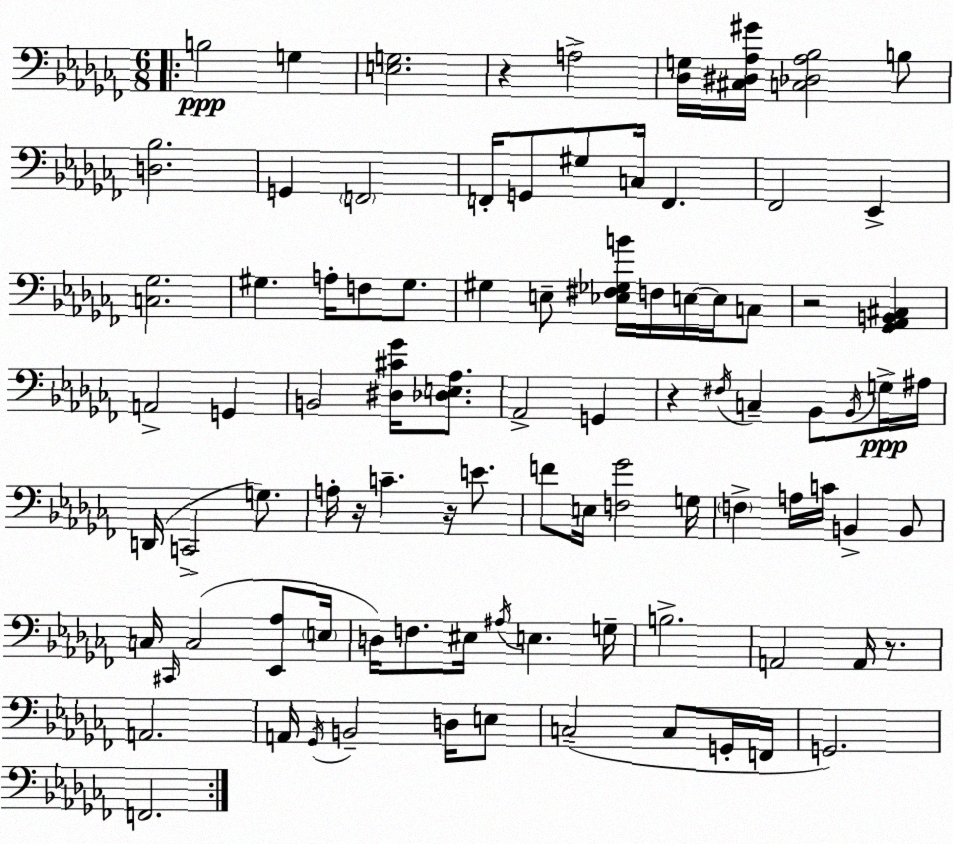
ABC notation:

X:1
T:
M:6/8
L:1/8
K:Abm clef=bass
|: !ppp!=B,4 =G,2 | [=E,=G,]6 | z2 !accent!=A,4 | [D,=G,]/2 [^C,^D,A,^G]/2 [=C,_D,A,B,]4 =B, |
[=D,B,]6 | =G,,2 =F,,4 | .=F,,/2 =G,, ^G, =C,/2 =F,,3 | F,,4 !accent!E,,2 |
[=C,G,]6 | ^G,3 .=A,/2 =F, ^G,3/2 | ^G,2 !tenuto!=E, [_E,^F,_G,=B]/2 =F,/2 =E,/2- =E,/2 =C, | z4 [G,,A,,=B,,^C,]2 |
!accent!=A,,4 =G,,2 | =B,,4 [^D,^CG]/2 [_D,=E,A,]3/2 | !accent!A,,4 =G,,2 | z2 {/^F,/2} !tenuto!=C,2 B,, {/B,,/2} !ppp!!accent!=G,/2 ^A,/2 |
(=D,,/2 !accent!=C,,4 =G,3/2) | .=A,/2 z/2 !tenuto!=C3 z/2 =E3/2 | =F =E,/2 [=F,G]4 =G,/2 | !accent!=F,2 =A,/2 =C/2 !accent!=B,,2 =B,, |
=C,/2 {^C,,/2} (=C,4 [E,,A,] =E,/2 | =D,/2) =F,3/2 ^E,/2 {/^A,/2} =E,3 !tenuto!=G,/2 | !accent!=B,6 | =A,,4 =A,,/2 z3/2 |
=A,,6 | =A,,/2 {/G,,/2} !tenuto!=B,,4 =D,/2 =E, | (!tenuto!=C,4 =C, .=G,,/2 =F,,/2 | =G,,6) |
=F,,6 :|